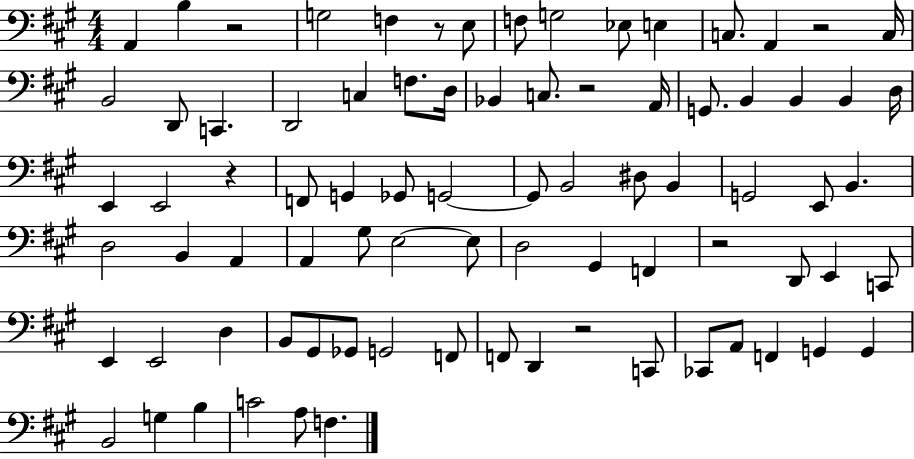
X:1
T:
M:4/4
L:1/8
K:A clef=bass
A,,2 B,2 z4 | =G,4 =F,2 z E, | =F, =G,4 _E, =E,2 | =C,3/2 A,,2 z4 =C,/2 |
B,,4 D,, =C,,3 | D,,4 =C,2 =F,3/2 D,/2 | _B,,2 =C,3/2 z4 A,,/2 | =G,,3/2 B,,2 B,,2 B,,2 D,/2 |
E,,2 E,,4 z2 | =F,, =G,,2 _G,, =G,,4- | =G,, B,,4 ^D, B,,2 | =G,,4 E,, B,,3 |
D,4 B,,2 A,,2 | A,,2 G, E,4- E, | D,4 G,,2 =F,,2 | z4 D,, E,,2 =C,, |
E,,2 E,,4 D,2 | B,, G,, _G,, =G,,4 =F,, | =F,, D,,2 z4 =C,, | _C,, A,, =F,,2 =G,,2 =G,,2 |
B,,4 =G,2 B,2 | =C4 A, =F,3 |]